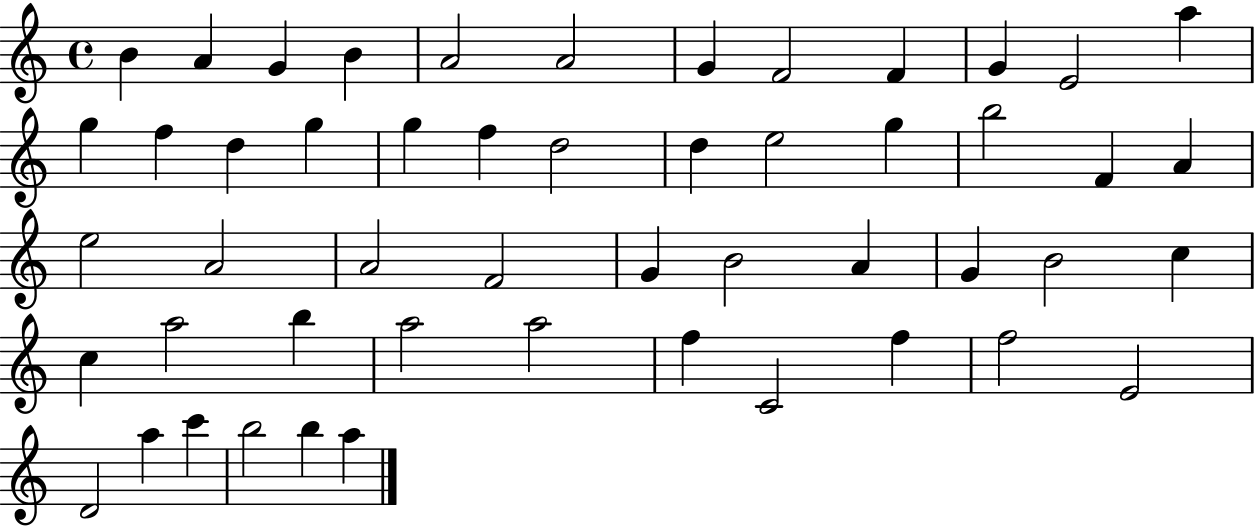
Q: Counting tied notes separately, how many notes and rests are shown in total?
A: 51